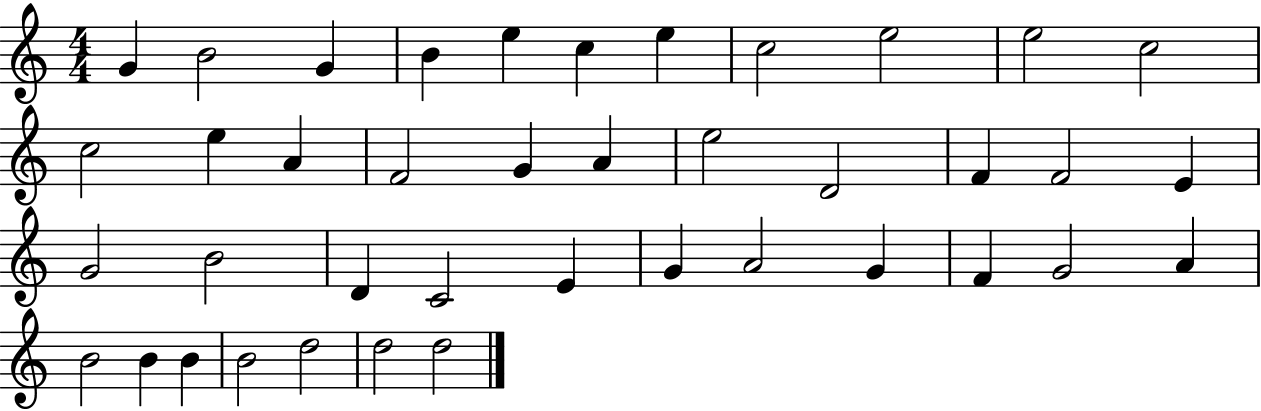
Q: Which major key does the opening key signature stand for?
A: C major